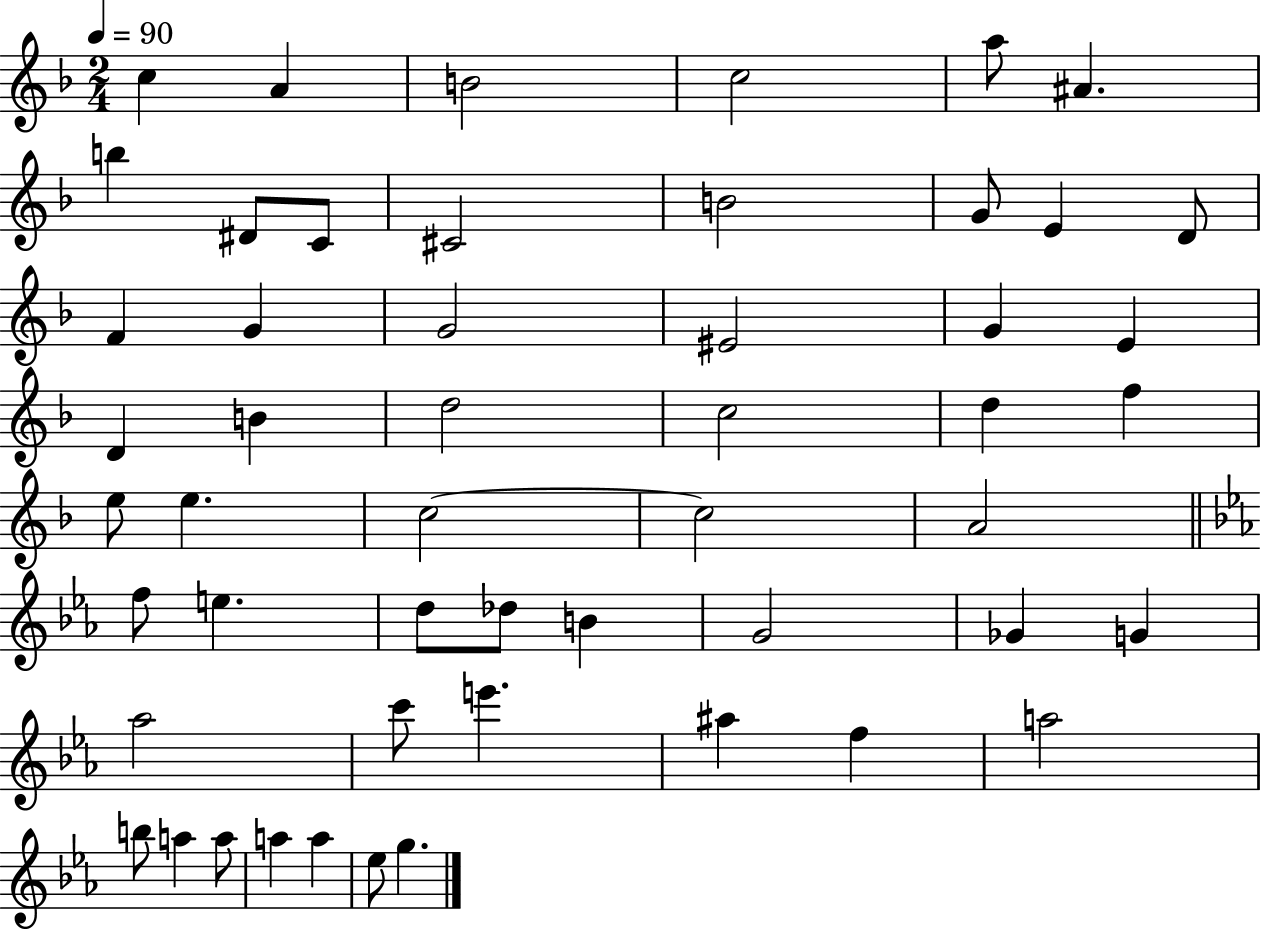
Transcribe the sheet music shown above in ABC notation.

X:1
T:
M:2/4
L:1/8
Q:1/4=90
K:F
c2 A2 | =B4 | c4 | a ^A3 |
=b2 ^D C | ^C4 | =B4 | G E2 D |
F2 G2 | G4 | ^E4 | G2 E2 |
D2 =B2 | d4 | c4 | d2 f2 |
e e3 | c4- | c4 | A4 ||
K:Eb
f =e3 | d _d =B2 | G4 | _G2 =G2 |
a4 | c' =e'3 | ^a2 f2 | =a4 |
=b =a2 =a | =a2 =a2 | e g3 |]